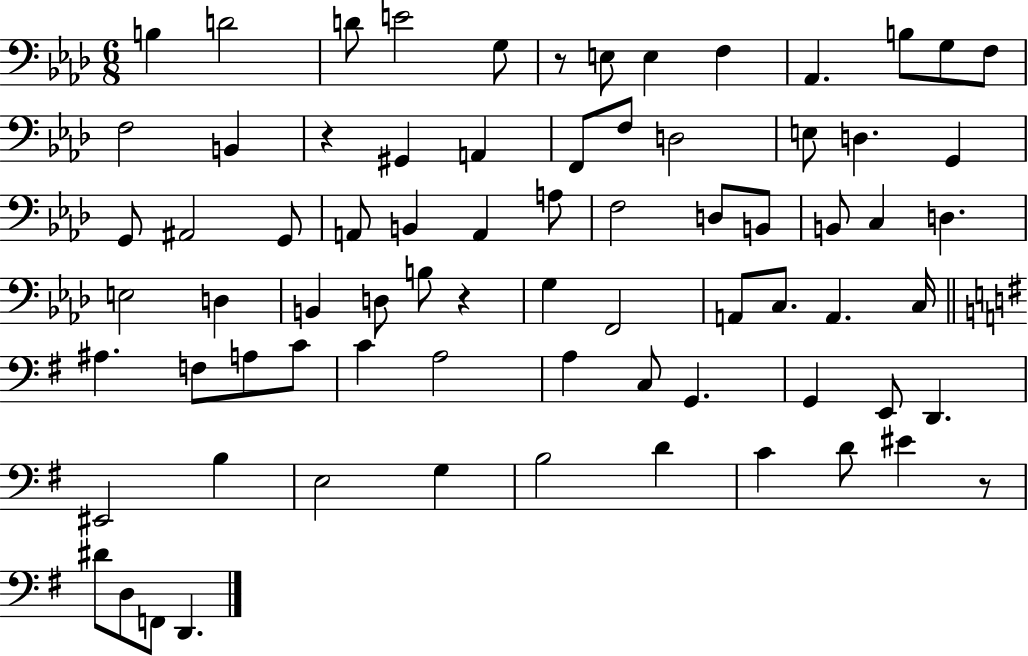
{
  \clef bass
  \numericTimeSignature
  \time 6/8
  \key aes \major
  b4 d'2 | d'8 e'2 g8 | r8 e8 e4 f4 | aes,4. b8 g8 f8 | \break f2 b,4 | r4 gis,4 a,4 | f,8 f8 d2 | e8 d4. g,4 | \break g,8 ais,2 g,8 | a,8 b,4 a,4 a8 | f2 d8 b,8 | b,8 c4 d4. | \break e2 d4 | b,4 d8 b8 r4 | g4 f,2 | a,8 c8. a,4. c16 | \break \bar "||" \break \key g \major ais4. f8 a8 c'8 | c'4 a2 | a4 c8 g,4. | g,4 e,8 d,4. | \break eis,2 b4 | e2 g4 | b2 d'4 | c'4 d'8 eis'4 r8 | \break dis'8 d8 f,8 d,4. | \bar "|."
}